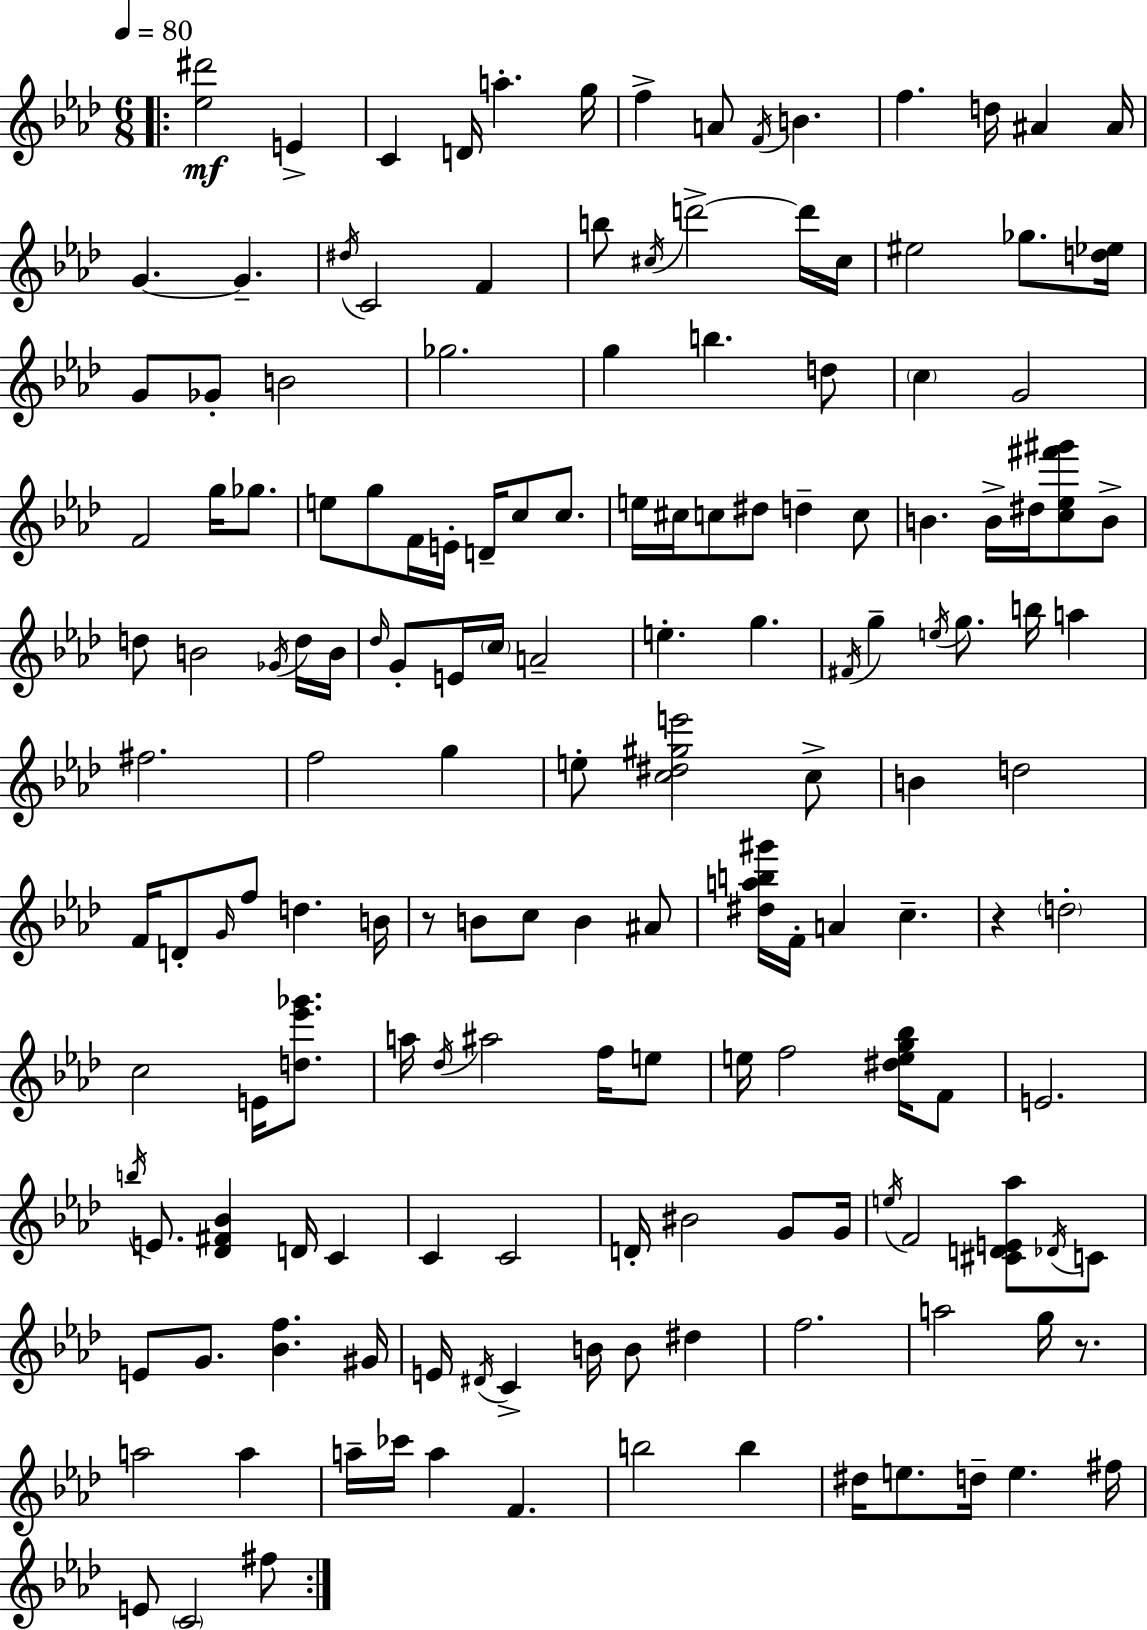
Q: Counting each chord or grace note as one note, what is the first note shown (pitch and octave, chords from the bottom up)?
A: [Eb5,D#6]